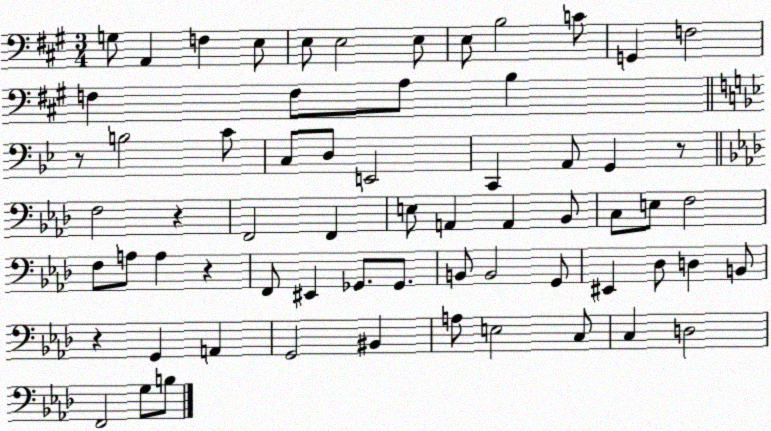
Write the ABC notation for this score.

X:1
T:
M:3/4
L:1/8
K:A clef=bass
=G, A,,2 =F,2 E, | E, E,4 E, | E, B,4 =C | =G,,2 =F,4 |
=F,2 =F, A, B,2 ||
K:Bb clef=bass
z =B,4 C | C, D, =E,,4 | C,,2 A,, G,,2 z ||
K:Ab clef=bass
F,4 z2 | F,,4 F,,2 | =E, =A,,2 =A,,2 B,, | C, =E, F,4 |
F, =A, =A,2 z2 | F,, ^E,,2 _G,,3/2 _G,,3/2 | =B,, =B,,4 G,, | ^E,,2 D, =D,2 =B,, |
z2 G,,2 =A,,2 | G,,4 ^B,,2 | =A, =E,4 C, | C,2 =D,4 |
F,,4 G, =B, |]